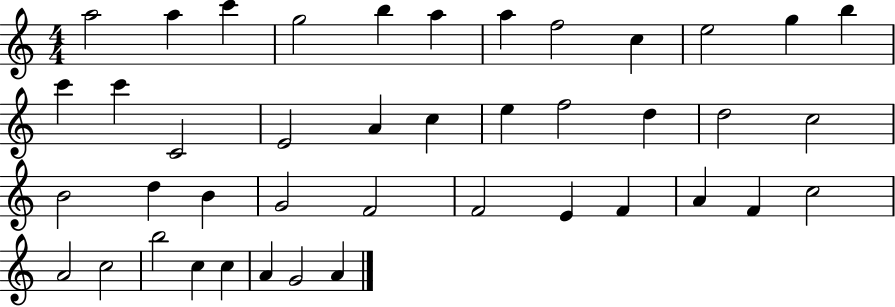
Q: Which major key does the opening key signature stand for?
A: C major